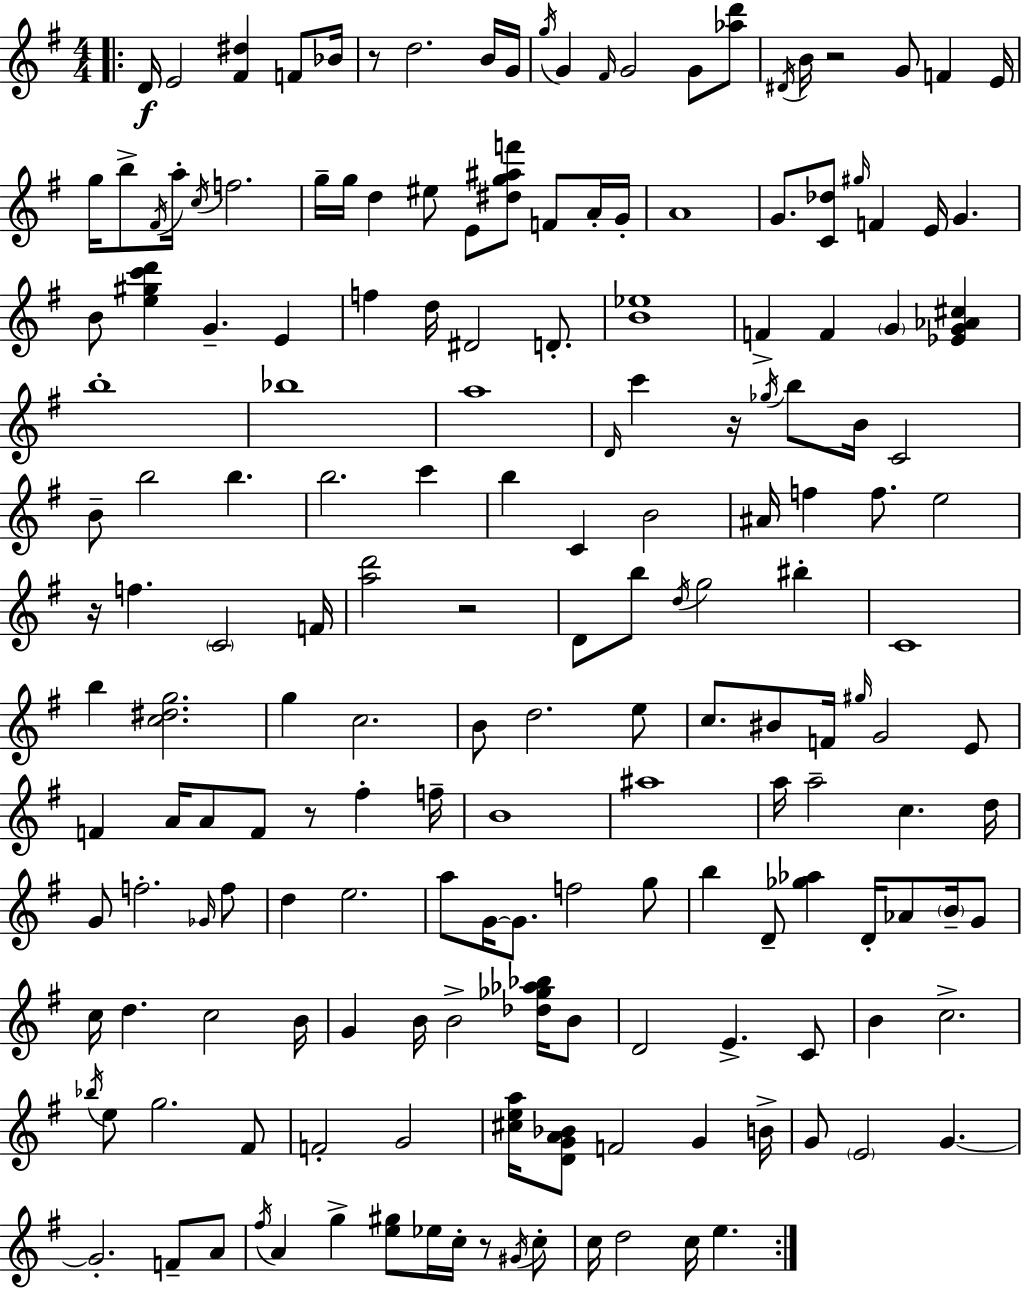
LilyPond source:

{
  \clef treble
  \numericTimeSignature
  \time 4/4
  \key g \major
  \repeat volta 2 { \bar ".|:" d'16\f e'2 <fis' dis''>4 f'8 bes'16 | r8 d''2. b'16 g'16 | \acciaccatura { g''16 } g'4 \grace { fis'16 } g'2 g'8 <aes'' d'''>8 | \acciaccatura { dis'16 } b'16 r2 g'8 f'4 e'16 | \break g''16 b''8-> \acciaccatura { fis'16 } a''16-. \acciaccatura { c''16 } f''2. | g''16-- g''16 d''4 eis''8 e'8 <dis'' g'' ais'' f'''>8 f'8 a'16-. g'16-. | a'1 | g'8. <c' des''>8 \grace { gis''16 } f'4 e'16 g'4. | \break b'8 <e'' gis'' c''' d'''>4 g'4.-- e'4 | f''4 d''16 dis'2 d'8.-. | <b' ees''>1 | f'4-> f'4 \parenthesize g'4 <ees' g' aes' cis''>4 | \break b''1-. | bes''1 | a''1 | \grace { d'16 } c'''4 r16 \acciaccatura { ges''16 } b''8 b'16 c'2 | \break b'8-- b''2 b''4. | b''2. c'''4 | b''4 c'4 b'2 | ais'16 f''4 f''8. e''2 | \break r16 f''4. \parenthesize c'2 f'16 | <a'' d'''>2 r2 | d'8 b''8 \acciaccatura { d''16 } g''2 bis''4-. | c'1 | \break b''4 <c'' dis'' g''>2. | g''4 c''2. | b'8 d''2. e''8 | c''8. bis'8 f'16 \grace { gis''16 } g'2 e'8 | \break f'4 a'16 a'8 f'8 r8 fis''4-. f''16-- | b'1 | ais''1 | a''16 a''2-- c''4. d''16 | \break g'8 f''2.-. \grace { ges'16 } f''8 | d''4 e''2. | a''8 g'16~ g'8. f''2 g''8 | b''4 d'8-- <ges'' aes''>4 d'16-. aes'8 \parenthesize b'16-- g'8 | \break c''16 d''4. c''2 b'16 | g'4 b'16 b'2-> <des'' ges'' aes'' bes''>16 b'8 | d'2 e'4.-> c'8 | b'4 c''2.-> | \break \acciaccatura { bes''16 } e''8 g''2. fis'8 | f'2-. g'2 | <cis'' e'' a''>16 <d' g' a' bes'>8 f'2 g'4 b'16-> | g'8 \parenthesize e'2 g'4.~ | \break g'2.-. f'8-- a'8 | \acciaccatura { fis''16 } a'4 g''4-> <e'' gis''>8 ees''16 c''16-. r8 \acciaccatura { gis'16 } c''8-. | c''16 d''2 c''16 e''4. | }
}